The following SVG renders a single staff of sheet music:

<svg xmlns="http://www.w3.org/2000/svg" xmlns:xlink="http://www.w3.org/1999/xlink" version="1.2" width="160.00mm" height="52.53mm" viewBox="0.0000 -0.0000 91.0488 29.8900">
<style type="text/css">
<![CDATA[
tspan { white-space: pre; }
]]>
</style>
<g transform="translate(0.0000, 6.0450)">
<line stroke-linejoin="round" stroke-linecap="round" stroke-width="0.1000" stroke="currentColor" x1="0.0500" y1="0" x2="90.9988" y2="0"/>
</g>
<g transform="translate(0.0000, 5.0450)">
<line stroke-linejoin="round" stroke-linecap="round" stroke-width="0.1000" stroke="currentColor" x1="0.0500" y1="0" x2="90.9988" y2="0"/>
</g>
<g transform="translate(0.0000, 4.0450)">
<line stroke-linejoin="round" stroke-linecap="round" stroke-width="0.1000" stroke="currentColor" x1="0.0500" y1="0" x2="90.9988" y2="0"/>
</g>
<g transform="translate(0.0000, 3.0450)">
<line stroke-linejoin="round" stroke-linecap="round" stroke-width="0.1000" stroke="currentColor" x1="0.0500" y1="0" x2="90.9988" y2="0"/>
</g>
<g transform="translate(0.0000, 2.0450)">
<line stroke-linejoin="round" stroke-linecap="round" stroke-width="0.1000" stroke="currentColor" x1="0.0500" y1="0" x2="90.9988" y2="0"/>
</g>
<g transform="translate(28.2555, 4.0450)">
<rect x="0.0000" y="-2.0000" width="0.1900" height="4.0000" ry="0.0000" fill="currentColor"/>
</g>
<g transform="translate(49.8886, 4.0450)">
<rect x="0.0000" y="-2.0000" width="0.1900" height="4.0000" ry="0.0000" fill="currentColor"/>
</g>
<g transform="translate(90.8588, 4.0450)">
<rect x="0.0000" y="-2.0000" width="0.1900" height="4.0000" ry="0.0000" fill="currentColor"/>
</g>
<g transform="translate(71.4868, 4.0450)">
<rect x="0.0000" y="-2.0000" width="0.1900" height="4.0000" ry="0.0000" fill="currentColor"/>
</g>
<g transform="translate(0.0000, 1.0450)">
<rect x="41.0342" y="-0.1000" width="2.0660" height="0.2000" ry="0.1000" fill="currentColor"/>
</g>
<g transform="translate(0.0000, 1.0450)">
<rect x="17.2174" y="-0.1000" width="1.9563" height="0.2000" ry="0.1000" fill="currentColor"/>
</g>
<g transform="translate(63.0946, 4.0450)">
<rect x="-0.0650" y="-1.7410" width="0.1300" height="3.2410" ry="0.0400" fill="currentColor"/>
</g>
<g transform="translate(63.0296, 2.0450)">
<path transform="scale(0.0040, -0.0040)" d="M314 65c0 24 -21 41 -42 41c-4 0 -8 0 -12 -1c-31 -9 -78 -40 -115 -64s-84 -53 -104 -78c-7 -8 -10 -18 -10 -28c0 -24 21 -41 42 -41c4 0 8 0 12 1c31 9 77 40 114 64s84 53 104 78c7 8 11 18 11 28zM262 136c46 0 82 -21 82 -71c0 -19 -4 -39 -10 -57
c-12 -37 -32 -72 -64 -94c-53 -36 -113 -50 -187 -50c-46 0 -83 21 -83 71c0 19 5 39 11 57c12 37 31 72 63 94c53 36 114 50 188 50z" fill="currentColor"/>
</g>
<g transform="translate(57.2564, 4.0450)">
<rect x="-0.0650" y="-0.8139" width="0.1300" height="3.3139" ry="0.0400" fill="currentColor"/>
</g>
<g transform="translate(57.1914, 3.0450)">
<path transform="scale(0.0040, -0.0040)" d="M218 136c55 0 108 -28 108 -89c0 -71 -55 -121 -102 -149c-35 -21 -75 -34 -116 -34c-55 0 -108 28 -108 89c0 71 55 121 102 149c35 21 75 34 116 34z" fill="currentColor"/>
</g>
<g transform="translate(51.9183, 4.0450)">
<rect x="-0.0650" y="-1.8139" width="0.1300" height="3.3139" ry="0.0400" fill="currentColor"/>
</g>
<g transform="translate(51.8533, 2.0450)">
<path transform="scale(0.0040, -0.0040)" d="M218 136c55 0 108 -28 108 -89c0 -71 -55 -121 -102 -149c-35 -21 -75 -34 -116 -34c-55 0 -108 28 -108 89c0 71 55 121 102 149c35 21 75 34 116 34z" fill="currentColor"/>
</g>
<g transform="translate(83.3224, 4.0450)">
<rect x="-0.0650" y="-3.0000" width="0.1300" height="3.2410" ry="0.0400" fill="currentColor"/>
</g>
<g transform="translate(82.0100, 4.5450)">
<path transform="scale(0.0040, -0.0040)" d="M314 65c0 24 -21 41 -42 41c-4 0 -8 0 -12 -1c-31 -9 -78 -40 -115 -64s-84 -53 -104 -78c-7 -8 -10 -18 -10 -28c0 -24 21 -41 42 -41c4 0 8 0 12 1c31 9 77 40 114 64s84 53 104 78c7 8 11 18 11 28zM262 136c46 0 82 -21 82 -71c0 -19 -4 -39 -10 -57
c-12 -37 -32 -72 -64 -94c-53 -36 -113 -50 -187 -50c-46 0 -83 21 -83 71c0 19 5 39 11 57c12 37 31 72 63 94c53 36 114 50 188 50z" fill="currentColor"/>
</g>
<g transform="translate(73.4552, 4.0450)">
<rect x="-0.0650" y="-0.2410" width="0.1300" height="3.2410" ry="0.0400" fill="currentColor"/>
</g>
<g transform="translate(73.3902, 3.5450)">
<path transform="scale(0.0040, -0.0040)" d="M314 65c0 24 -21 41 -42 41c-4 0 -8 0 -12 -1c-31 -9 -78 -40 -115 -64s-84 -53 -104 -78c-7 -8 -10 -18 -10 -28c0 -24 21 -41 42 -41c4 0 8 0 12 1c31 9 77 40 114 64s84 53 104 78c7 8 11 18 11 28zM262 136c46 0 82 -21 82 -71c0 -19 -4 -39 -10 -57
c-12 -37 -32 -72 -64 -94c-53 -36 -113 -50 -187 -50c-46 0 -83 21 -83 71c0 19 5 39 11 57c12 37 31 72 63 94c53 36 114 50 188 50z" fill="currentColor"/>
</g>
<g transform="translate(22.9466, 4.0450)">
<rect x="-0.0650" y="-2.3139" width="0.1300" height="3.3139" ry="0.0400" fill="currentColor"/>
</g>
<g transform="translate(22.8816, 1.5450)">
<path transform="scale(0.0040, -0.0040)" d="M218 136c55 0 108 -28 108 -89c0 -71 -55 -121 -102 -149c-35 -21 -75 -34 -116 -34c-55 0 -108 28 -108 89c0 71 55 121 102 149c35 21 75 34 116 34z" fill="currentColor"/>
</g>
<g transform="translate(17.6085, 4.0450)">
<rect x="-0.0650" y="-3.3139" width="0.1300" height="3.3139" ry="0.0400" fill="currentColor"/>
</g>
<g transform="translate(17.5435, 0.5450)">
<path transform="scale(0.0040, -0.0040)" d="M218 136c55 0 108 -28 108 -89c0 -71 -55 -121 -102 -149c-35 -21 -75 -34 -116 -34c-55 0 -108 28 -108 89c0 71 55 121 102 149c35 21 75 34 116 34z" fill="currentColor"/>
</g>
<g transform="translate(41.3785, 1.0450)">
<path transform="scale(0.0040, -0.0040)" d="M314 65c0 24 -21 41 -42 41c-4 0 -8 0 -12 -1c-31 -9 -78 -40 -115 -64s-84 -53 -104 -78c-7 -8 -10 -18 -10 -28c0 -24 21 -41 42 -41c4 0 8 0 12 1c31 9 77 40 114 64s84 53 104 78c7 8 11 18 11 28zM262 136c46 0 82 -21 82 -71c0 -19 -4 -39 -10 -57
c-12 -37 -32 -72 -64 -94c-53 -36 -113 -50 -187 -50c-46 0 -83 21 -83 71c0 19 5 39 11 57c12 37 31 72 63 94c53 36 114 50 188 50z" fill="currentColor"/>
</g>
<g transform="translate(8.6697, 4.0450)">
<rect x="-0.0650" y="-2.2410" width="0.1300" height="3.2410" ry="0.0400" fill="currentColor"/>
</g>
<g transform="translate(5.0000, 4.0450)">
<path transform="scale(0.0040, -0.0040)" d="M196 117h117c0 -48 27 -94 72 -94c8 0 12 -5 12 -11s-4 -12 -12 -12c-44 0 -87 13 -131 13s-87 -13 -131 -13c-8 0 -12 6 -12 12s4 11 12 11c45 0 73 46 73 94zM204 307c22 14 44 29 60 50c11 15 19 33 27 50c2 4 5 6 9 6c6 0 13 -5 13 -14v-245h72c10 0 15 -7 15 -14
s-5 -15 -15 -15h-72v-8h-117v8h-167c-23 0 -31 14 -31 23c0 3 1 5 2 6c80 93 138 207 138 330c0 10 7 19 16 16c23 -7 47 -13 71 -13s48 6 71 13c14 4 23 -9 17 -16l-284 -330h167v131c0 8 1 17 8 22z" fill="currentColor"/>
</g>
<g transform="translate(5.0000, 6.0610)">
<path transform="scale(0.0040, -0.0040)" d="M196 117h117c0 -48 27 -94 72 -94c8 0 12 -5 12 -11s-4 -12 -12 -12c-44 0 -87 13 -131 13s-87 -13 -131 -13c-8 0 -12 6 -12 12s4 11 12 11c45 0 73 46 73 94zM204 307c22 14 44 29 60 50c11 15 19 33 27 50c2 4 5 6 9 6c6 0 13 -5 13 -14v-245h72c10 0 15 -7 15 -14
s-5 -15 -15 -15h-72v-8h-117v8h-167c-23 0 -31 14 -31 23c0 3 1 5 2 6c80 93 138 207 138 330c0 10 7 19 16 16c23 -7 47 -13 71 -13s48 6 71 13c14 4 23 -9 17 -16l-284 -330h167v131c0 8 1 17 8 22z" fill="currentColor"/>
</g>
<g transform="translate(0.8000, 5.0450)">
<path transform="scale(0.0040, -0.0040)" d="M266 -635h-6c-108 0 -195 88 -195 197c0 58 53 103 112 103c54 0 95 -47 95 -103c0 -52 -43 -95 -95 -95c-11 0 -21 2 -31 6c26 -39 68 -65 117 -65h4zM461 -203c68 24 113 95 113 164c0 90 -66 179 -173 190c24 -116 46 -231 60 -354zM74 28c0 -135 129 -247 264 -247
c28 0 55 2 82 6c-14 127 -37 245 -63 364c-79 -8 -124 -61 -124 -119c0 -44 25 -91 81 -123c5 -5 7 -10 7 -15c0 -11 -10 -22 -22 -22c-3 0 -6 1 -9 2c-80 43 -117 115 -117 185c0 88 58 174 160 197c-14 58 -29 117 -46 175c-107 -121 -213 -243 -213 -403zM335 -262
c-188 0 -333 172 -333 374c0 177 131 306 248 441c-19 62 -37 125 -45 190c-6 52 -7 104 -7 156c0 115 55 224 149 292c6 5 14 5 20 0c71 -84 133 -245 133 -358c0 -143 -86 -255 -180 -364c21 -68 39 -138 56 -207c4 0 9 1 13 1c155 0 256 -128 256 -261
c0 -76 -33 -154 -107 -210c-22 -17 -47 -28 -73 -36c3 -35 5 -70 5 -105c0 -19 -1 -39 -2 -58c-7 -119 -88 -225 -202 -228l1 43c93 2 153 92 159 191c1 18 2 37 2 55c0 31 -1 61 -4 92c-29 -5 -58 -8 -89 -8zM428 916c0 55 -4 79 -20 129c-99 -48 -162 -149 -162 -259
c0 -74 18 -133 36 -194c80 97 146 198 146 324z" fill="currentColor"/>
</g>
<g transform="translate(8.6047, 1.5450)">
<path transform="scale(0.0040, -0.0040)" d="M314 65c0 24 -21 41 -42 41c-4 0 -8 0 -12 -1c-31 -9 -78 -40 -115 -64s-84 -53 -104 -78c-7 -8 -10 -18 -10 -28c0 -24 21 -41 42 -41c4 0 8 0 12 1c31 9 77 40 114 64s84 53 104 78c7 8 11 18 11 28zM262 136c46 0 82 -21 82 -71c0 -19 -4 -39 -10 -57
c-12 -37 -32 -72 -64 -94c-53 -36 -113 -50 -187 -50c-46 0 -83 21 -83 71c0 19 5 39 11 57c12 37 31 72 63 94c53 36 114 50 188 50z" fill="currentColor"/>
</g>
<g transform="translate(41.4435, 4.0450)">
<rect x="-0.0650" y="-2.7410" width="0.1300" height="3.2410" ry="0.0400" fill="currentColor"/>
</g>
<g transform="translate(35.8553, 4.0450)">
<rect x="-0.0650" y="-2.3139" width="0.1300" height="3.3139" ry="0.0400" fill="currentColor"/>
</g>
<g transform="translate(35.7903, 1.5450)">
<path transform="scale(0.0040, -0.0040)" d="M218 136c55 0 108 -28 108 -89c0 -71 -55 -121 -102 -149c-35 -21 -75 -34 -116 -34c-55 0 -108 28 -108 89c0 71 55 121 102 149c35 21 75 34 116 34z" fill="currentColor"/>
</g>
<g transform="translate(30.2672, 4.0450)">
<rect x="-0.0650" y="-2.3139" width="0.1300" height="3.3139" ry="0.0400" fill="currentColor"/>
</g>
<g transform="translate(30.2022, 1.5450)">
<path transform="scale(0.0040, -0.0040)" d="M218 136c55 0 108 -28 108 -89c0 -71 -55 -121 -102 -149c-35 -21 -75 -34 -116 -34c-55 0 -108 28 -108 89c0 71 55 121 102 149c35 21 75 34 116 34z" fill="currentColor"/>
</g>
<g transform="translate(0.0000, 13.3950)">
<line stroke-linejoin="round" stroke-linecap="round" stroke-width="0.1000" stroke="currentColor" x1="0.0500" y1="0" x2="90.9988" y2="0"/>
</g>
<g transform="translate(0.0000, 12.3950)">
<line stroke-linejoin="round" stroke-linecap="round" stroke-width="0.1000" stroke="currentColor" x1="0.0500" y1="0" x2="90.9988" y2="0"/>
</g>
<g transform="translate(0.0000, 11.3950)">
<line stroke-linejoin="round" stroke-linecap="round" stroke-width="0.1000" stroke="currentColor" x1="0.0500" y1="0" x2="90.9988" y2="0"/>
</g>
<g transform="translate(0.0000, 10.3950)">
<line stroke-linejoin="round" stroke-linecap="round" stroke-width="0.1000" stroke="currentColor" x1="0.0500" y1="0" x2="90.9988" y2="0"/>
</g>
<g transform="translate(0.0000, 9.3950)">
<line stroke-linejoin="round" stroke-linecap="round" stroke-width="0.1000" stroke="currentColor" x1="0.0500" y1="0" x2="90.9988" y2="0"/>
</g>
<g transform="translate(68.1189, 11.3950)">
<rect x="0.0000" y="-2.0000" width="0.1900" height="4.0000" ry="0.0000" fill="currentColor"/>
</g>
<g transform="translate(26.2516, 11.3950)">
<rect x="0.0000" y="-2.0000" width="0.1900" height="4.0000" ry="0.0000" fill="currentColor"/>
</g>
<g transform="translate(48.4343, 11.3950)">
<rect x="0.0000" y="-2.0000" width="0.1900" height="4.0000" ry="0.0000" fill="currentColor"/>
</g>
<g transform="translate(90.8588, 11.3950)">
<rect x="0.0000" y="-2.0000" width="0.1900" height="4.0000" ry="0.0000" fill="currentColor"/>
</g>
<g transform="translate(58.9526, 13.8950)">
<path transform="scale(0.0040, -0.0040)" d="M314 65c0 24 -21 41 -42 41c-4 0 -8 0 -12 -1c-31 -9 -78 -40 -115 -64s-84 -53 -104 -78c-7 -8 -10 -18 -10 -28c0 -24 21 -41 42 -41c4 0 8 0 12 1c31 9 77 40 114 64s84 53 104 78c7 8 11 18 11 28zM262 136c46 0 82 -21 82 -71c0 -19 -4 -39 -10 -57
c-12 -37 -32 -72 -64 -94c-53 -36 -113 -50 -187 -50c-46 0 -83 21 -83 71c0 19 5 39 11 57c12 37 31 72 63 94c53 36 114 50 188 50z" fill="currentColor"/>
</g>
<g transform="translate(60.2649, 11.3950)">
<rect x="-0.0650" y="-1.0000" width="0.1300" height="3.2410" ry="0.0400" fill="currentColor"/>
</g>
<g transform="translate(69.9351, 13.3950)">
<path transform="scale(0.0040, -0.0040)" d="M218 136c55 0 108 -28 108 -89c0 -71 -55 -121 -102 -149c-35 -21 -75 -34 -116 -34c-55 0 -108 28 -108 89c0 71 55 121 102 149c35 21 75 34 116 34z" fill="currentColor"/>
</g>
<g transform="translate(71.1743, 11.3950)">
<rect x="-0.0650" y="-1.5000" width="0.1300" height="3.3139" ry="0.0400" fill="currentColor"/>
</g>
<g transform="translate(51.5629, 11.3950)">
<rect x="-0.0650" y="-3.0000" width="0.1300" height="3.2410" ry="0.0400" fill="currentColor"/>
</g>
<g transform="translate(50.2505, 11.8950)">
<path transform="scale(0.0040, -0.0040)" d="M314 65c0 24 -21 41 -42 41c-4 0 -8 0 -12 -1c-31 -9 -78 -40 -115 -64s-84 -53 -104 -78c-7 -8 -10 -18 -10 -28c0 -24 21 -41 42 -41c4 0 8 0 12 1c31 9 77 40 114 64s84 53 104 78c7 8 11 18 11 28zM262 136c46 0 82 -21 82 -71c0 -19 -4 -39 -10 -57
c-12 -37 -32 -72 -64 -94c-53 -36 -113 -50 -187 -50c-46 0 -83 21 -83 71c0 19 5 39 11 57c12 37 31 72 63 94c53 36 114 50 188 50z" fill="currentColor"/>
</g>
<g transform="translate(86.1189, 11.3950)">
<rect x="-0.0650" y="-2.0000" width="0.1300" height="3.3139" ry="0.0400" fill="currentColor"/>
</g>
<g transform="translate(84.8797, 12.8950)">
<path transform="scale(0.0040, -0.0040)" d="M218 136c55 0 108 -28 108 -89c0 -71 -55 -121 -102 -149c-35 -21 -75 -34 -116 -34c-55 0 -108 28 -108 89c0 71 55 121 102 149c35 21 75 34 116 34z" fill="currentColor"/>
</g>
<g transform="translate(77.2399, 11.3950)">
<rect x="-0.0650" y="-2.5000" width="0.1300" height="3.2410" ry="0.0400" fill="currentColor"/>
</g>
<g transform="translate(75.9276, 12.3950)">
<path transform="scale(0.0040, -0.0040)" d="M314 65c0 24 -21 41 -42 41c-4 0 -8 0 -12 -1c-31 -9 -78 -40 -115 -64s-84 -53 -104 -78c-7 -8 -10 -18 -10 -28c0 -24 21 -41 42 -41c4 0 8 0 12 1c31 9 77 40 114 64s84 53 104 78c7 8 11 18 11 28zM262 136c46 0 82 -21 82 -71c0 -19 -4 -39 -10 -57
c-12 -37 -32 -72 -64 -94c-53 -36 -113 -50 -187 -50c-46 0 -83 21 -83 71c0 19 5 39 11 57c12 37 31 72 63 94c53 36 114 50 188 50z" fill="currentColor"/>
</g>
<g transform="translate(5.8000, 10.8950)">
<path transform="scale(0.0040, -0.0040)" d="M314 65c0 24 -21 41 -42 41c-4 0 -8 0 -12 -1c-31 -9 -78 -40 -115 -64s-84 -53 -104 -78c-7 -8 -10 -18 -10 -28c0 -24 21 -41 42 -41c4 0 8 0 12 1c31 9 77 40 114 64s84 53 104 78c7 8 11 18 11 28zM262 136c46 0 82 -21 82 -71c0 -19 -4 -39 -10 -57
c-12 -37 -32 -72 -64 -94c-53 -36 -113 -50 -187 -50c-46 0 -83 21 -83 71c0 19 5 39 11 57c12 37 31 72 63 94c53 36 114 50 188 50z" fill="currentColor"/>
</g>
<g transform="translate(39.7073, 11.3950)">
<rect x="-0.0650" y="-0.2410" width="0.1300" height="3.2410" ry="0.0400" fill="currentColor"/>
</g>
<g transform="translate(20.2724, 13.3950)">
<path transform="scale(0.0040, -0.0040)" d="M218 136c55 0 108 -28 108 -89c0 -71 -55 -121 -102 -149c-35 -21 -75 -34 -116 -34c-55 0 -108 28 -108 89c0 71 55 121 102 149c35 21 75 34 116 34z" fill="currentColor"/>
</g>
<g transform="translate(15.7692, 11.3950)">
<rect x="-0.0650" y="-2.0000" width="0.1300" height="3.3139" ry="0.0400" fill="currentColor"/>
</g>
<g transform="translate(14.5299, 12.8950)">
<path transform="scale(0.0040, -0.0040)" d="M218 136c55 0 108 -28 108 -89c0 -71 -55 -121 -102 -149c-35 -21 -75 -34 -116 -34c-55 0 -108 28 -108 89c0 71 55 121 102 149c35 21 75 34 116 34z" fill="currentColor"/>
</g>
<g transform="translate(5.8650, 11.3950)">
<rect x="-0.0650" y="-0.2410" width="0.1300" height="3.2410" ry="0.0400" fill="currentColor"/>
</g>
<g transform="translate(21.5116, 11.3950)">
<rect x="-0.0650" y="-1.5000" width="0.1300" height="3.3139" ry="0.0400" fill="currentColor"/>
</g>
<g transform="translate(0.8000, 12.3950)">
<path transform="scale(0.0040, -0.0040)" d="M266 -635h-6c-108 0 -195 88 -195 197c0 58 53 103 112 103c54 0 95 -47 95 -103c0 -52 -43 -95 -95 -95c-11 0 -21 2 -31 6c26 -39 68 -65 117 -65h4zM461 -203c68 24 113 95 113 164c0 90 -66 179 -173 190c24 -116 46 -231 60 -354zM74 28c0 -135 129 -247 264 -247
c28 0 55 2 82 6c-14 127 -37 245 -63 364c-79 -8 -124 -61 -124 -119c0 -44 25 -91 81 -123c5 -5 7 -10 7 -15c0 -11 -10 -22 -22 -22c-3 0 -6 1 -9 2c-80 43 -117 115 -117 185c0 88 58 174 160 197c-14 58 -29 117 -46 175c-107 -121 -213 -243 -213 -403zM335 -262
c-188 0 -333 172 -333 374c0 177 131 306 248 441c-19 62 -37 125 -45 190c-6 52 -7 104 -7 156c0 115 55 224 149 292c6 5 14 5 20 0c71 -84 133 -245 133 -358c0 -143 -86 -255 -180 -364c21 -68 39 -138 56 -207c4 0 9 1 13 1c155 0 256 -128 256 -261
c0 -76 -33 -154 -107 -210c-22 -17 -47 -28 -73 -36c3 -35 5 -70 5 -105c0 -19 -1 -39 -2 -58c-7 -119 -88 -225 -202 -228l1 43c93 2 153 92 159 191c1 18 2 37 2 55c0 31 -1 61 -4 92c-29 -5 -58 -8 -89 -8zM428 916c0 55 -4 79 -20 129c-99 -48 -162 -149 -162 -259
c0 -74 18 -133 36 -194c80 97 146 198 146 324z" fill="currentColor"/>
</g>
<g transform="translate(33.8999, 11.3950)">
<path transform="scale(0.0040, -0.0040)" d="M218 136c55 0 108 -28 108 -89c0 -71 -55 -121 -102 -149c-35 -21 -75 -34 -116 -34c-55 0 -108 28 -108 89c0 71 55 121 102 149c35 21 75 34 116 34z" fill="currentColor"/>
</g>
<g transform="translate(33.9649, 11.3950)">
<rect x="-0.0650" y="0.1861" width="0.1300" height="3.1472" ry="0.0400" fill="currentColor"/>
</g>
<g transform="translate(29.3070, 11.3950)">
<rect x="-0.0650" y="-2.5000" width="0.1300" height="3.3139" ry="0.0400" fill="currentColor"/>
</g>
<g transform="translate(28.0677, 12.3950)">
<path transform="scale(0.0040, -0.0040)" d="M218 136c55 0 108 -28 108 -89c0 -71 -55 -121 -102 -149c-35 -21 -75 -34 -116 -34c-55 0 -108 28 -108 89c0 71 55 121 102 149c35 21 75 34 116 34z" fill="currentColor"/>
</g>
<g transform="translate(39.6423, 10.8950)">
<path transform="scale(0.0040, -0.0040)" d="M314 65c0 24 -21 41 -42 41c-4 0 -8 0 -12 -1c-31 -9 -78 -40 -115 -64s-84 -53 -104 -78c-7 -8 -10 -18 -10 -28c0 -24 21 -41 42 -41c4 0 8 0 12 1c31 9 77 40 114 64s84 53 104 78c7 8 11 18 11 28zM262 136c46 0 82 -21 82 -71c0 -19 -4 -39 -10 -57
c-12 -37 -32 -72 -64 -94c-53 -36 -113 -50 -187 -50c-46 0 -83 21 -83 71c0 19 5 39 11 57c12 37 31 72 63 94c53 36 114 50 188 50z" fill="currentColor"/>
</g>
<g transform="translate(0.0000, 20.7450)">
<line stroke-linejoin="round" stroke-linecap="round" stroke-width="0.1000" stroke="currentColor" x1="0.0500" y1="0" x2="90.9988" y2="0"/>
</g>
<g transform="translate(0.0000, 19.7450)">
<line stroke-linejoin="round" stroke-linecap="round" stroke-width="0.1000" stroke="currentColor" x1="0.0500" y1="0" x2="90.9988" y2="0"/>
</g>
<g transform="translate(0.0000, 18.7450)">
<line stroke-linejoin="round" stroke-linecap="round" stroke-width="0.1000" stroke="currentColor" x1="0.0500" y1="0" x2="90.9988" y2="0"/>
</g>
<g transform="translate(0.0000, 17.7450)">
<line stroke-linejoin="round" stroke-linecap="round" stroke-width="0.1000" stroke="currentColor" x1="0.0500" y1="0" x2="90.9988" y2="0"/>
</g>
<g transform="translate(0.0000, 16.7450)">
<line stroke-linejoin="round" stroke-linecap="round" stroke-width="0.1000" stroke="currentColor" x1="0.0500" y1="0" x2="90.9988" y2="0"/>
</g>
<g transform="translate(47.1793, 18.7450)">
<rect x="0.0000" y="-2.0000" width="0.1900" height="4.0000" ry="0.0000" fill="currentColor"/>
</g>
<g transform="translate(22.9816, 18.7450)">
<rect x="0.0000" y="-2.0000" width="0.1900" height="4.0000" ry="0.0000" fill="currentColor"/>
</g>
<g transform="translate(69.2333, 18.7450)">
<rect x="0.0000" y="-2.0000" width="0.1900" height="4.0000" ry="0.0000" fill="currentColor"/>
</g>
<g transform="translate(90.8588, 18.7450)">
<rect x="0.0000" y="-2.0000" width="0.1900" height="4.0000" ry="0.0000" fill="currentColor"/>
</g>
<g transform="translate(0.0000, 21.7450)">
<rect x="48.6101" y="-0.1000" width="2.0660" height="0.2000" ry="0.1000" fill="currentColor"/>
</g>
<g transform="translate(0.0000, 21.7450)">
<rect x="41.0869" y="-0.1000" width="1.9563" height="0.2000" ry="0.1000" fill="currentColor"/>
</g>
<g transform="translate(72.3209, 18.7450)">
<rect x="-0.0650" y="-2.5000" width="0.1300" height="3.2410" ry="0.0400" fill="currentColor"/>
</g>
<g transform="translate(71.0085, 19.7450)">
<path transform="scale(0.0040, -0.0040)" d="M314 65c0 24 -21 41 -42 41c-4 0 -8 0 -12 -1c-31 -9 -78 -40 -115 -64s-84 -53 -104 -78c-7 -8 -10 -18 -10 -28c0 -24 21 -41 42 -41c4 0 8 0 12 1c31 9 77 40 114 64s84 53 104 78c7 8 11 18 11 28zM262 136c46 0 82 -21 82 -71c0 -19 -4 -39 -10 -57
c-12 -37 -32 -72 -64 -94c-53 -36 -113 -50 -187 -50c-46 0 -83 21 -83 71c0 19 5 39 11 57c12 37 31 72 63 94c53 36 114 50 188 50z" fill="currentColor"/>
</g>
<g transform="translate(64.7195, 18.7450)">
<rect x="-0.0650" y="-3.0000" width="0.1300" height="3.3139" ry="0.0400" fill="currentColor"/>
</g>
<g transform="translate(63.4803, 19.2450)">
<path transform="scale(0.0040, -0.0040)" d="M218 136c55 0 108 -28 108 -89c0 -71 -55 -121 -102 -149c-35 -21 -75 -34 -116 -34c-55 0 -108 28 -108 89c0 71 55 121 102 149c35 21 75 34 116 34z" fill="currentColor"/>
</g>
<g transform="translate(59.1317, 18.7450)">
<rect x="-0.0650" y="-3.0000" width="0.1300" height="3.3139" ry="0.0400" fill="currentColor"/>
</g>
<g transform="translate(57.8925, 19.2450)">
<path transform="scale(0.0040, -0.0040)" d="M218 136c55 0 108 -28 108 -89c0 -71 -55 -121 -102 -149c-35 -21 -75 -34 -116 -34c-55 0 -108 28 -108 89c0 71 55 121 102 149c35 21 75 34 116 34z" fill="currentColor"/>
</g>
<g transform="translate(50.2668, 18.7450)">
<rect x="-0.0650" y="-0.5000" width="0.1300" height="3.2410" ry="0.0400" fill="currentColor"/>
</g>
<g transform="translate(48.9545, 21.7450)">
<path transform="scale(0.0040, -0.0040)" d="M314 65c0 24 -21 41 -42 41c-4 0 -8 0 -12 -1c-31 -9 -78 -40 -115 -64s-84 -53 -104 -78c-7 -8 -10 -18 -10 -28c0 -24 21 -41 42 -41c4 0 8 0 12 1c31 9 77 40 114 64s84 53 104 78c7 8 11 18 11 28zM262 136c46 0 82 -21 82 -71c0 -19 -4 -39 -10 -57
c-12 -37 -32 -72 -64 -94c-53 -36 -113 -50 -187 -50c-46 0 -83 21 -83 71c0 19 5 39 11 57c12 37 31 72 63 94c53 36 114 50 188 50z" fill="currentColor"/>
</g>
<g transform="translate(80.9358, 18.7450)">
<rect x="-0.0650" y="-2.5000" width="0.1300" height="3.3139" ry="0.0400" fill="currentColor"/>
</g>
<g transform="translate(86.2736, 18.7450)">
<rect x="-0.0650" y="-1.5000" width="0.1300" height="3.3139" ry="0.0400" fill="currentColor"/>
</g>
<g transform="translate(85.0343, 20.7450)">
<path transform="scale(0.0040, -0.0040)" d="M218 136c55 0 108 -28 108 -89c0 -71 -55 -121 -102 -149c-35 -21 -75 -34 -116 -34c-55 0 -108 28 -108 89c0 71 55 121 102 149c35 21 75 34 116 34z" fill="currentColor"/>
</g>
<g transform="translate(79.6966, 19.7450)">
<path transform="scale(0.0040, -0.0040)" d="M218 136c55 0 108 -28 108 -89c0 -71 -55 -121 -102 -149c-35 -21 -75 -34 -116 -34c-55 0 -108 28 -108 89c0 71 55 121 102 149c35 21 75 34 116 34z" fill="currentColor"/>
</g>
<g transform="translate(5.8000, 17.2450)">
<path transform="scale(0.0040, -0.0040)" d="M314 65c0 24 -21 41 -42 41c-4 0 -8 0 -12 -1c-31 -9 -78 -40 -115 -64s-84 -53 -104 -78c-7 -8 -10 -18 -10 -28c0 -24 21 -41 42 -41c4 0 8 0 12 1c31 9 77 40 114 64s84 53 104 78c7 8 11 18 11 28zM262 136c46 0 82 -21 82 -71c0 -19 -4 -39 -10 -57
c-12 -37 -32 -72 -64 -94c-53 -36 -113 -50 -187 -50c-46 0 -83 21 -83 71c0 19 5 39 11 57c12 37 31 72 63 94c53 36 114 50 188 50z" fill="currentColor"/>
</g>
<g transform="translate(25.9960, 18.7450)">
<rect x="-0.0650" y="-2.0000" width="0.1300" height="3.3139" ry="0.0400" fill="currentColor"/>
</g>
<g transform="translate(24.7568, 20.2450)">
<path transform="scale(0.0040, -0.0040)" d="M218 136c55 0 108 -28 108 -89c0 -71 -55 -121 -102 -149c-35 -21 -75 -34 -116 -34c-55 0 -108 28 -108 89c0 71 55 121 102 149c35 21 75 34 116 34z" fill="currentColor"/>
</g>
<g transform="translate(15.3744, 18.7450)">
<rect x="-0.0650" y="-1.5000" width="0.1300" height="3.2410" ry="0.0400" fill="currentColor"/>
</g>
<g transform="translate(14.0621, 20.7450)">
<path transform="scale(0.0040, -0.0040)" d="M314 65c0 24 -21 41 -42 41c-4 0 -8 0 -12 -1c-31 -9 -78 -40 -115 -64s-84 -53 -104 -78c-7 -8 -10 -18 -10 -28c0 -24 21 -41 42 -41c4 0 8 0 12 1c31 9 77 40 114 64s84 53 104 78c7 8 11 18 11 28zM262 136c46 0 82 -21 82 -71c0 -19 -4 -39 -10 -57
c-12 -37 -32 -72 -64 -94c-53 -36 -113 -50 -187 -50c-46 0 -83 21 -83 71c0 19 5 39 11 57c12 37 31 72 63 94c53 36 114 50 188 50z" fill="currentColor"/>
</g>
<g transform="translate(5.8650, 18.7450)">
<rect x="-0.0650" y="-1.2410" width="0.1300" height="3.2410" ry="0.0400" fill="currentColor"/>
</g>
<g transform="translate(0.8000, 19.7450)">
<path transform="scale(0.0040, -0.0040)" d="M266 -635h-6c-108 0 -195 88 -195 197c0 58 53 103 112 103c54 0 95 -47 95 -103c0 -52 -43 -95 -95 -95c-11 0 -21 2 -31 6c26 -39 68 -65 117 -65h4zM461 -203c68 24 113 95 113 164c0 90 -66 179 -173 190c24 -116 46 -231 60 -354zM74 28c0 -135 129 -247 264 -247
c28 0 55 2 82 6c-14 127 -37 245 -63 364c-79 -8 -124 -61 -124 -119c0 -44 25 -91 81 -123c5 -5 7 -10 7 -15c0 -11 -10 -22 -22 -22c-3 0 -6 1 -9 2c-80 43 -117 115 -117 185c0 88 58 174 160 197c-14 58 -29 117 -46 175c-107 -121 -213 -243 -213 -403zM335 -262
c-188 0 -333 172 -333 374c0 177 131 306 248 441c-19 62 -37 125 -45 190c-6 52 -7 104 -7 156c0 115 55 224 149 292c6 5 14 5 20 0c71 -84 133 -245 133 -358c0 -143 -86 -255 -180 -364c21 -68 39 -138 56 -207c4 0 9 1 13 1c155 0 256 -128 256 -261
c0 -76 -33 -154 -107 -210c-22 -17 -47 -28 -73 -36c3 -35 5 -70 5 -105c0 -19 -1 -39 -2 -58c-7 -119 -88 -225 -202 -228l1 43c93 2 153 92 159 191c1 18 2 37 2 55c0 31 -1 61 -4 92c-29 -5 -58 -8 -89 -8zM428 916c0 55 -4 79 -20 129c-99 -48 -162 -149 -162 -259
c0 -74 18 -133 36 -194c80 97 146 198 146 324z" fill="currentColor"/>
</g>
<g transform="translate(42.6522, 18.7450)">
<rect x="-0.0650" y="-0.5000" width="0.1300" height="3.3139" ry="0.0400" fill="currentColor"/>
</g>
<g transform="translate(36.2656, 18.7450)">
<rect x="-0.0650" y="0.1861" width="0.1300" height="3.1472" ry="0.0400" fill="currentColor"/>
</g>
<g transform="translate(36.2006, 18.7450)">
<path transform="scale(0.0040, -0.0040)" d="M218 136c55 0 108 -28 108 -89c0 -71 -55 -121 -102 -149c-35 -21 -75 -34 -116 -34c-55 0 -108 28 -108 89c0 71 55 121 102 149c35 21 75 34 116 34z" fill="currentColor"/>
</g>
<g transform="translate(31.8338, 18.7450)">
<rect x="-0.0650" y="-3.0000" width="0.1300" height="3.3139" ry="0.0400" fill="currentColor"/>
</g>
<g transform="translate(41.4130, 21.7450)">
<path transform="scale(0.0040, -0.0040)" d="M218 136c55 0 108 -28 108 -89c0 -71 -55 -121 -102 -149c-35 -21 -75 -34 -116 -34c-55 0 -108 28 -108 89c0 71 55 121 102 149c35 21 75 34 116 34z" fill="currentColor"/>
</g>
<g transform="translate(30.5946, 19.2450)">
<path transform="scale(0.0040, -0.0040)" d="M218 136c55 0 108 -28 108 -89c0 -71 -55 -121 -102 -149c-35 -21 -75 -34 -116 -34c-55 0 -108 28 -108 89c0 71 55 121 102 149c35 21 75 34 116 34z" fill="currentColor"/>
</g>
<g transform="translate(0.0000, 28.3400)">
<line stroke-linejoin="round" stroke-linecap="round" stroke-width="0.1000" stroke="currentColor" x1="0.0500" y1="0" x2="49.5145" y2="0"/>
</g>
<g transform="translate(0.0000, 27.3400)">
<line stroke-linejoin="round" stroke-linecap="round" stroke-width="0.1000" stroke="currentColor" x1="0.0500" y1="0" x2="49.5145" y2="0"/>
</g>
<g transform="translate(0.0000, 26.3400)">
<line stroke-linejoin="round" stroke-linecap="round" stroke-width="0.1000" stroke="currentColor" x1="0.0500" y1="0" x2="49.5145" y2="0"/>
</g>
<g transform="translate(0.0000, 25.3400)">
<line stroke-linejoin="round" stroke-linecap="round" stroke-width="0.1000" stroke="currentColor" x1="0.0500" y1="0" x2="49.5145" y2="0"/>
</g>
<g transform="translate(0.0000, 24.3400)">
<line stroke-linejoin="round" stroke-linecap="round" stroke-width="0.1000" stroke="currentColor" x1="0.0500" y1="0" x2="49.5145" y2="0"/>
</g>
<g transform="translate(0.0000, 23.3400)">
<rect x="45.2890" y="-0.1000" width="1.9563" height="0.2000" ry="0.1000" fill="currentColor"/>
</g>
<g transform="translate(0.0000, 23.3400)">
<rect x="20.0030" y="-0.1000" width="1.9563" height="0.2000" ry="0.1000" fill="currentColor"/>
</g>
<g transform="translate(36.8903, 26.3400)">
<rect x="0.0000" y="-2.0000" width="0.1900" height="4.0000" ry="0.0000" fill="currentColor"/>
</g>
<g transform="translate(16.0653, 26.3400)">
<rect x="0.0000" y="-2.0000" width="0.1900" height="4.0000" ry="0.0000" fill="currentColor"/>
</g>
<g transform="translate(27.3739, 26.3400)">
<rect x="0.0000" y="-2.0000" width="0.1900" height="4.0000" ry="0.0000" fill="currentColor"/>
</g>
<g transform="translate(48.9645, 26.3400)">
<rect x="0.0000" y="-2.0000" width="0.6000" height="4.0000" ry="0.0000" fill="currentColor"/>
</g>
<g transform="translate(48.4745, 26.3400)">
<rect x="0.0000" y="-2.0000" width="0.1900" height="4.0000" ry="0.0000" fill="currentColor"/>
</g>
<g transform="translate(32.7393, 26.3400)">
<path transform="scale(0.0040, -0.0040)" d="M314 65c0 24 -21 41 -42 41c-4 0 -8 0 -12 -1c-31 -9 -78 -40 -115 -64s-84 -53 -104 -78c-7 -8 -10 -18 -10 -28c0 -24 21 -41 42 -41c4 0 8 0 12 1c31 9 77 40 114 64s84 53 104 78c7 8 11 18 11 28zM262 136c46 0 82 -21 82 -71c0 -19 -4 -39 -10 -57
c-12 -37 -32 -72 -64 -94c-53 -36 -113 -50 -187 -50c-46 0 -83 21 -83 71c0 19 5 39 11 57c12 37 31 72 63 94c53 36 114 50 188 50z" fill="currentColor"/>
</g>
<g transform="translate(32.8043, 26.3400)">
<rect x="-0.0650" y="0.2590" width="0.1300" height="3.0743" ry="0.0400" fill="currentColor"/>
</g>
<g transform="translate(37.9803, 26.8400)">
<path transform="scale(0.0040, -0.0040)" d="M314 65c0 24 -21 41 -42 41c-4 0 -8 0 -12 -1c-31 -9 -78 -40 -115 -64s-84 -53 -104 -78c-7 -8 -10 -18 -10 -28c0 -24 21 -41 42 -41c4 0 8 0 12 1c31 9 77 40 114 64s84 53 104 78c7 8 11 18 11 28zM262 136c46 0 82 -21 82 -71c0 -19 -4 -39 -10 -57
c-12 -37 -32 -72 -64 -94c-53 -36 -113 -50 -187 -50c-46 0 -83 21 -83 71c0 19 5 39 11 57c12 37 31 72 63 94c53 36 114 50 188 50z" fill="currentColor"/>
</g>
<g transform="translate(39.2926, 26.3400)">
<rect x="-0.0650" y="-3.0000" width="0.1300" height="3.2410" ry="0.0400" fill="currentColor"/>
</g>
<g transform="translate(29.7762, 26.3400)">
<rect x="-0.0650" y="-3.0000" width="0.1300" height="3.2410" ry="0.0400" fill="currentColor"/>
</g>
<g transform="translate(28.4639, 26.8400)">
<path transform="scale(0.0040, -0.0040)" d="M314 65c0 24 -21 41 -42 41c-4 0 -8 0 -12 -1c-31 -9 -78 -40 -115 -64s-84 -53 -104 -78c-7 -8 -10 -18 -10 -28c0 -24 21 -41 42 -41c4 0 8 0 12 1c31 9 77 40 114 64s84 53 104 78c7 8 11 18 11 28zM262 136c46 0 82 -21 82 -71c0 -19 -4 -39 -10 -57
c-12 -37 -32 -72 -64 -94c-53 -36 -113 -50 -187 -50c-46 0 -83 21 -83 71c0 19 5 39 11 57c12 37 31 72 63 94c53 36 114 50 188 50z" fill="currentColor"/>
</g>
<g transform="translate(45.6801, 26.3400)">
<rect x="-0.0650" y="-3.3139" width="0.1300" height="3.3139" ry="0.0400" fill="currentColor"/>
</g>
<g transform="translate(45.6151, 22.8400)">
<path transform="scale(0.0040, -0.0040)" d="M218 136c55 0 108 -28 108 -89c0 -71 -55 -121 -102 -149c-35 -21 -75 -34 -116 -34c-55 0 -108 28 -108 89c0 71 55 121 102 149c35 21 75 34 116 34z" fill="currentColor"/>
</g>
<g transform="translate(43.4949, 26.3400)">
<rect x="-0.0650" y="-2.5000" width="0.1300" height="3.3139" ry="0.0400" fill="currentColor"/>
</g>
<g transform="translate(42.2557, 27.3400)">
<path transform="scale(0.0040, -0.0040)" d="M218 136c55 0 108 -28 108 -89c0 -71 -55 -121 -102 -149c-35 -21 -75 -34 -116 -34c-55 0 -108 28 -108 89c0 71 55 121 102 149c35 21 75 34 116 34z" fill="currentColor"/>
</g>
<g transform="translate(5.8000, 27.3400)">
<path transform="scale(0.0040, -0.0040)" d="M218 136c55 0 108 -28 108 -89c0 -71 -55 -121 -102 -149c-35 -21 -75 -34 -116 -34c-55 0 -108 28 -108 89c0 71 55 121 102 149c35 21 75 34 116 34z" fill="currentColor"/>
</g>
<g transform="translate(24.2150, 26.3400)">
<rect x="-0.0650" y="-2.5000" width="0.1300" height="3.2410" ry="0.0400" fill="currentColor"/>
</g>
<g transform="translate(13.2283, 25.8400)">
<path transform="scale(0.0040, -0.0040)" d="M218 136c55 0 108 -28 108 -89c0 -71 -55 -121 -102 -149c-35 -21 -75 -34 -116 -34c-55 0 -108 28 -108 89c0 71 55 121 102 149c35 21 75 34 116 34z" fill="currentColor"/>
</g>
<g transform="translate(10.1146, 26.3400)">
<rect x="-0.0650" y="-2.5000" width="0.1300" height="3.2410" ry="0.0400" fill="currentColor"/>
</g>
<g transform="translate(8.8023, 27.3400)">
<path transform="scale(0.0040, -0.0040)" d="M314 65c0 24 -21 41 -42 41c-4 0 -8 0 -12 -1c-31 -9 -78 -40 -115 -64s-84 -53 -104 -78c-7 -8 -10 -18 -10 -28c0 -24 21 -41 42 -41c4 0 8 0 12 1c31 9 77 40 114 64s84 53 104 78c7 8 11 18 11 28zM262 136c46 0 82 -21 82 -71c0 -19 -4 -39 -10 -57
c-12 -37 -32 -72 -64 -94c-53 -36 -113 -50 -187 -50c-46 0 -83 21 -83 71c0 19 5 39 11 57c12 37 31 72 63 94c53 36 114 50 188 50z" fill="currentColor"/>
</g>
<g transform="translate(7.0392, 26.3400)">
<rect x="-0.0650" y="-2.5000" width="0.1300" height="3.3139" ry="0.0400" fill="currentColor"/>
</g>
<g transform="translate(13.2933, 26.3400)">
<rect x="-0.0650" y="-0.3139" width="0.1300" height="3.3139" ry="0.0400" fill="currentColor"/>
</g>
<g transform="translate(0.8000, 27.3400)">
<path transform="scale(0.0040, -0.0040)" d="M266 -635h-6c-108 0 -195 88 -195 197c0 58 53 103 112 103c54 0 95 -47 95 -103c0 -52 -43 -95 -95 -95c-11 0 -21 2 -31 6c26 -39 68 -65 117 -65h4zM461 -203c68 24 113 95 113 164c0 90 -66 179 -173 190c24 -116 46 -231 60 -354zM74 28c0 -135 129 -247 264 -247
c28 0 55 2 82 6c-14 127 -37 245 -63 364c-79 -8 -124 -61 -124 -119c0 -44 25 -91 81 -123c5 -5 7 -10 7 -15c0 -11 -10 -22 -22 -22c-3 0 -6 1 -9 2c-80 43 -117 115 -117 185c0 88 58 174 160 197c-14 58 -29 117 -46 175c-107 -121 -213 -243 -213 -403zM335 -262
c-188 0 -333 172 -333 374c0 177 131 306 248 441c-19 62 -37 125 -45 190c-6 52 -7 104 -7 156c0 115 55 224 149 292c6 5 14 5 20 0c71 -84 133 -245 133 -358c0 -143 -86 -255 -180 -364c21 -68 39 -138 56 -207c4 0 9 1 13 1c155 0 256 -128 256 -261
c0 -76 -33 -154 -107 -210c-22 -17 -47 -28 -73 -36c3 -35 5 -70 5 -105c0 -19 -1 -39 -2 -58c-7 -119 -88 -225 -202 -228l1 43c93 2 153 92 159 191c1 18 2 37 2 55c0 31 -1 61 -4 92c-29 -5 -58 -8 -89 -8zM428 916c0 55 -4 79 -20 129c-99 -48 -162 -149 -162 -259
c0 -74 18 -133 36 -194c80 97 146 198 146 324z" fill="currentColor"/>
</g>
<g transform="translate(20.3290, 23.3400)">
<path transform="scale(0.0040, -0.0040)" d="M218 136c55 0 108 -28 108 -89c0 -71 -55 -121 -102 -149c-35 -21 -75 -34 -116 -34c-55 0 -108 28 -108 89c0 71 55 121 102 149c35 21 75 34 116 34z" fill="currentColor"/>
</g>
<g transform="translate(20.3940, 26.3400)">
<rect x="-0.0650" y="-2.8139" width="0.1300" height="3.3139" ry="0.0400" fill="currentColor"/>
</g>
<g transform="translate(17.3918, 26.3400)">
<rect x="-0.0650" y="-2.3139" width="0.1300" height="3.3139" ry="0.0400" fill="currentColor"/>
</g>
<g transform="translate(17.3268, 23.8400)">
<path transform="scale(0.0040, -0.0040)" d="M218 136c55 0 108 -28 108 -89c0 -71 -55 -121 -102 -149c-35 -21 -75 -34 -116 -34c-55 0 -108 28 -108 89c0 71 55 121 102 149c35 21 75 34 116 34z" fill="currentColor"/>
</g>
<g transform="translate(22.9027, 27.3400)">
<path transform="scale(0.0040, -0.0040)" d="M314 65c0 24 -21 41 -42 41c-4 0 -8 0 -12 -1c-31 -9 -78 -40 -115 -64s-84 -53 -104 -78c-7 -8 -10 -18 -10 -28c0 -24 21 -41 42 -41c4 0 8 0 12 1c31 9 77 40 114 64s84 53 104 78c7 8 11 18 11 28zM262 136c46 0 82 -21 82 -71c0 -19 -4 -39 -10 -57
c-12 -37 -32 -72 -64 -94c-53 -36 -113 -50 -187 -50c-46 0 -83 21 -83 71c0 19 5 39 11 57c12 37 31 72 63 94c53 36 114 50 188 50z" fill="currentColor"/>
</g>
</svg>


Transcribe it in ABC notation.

X:1
T:
M:4/4
L:1/8
K:C
g4 b2 g2 | g2 g2 a4 | f2 d2 f4 | c4 A4 |
c4 F2 E2 | G2 B2 c4 | A4 D4 | E2 G4 F2 |
e4 E4 | F2 A2 B2 C2 | C4 A2 A2 | G4 G2 E2 |
G2 G4 c2 | g2 a2 G4 | A4 B4 | A4 G2 b2 |]